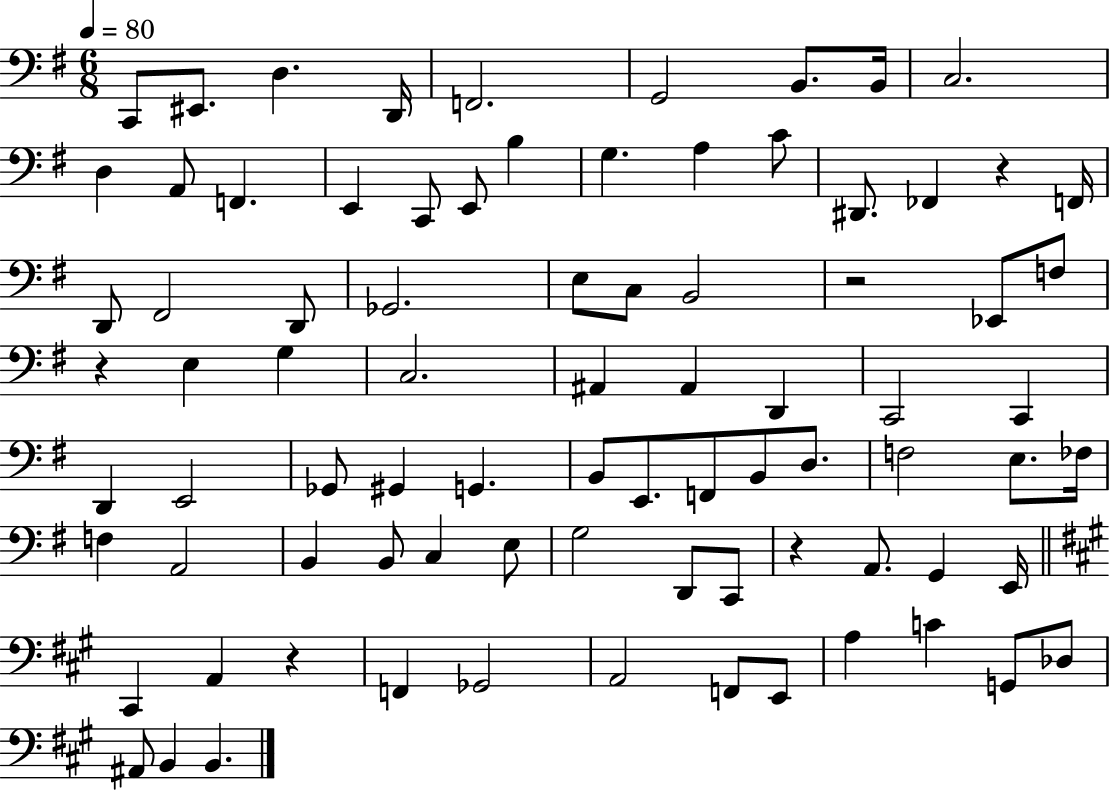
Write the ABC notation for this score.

X:1
T:
M:6/8
L:1/8
Q:1/4=80
K:G clef=bass
C,, ^E,,3/2 D,3 D,,/2 | =F,,6 | G,,4 B,,3/2 B,,/2 | C,6 |
D,2 A,, =F,,3 | E,,2 C,, E,, B,2 | G,3 A,2 C | ^D,,3/2 _F,,2 z2 =F,,/2 |
D,, F,,4 D,, | _G,,6 | E, C, B,,4 | z4 _E,, =F, |
z2 E,2 G,2 | C,6 | ^A,,2 ^A,,2 D,,2 | C,,4 C,,2 |
D,,2 E,,4 | _G,, ^G,,2 =G,,3 | B,, E,,3/2 =F,, B,, D,3/2 | =F,4 E,3/2 _F,/2 |
=F,2 A,,4 | B,,2 B,, C,2 E, | G,4 D,, C,, | z2 A,,3/2 G,,2 E,,/2 ||
K:A clef=bass
C,,2 A,,2 z2 | =F,,2 _G,,4 | A,,4 =F,, E,, | A,2 =C2 =G,, _D, |
^A,, B,,2 B,,3 |]